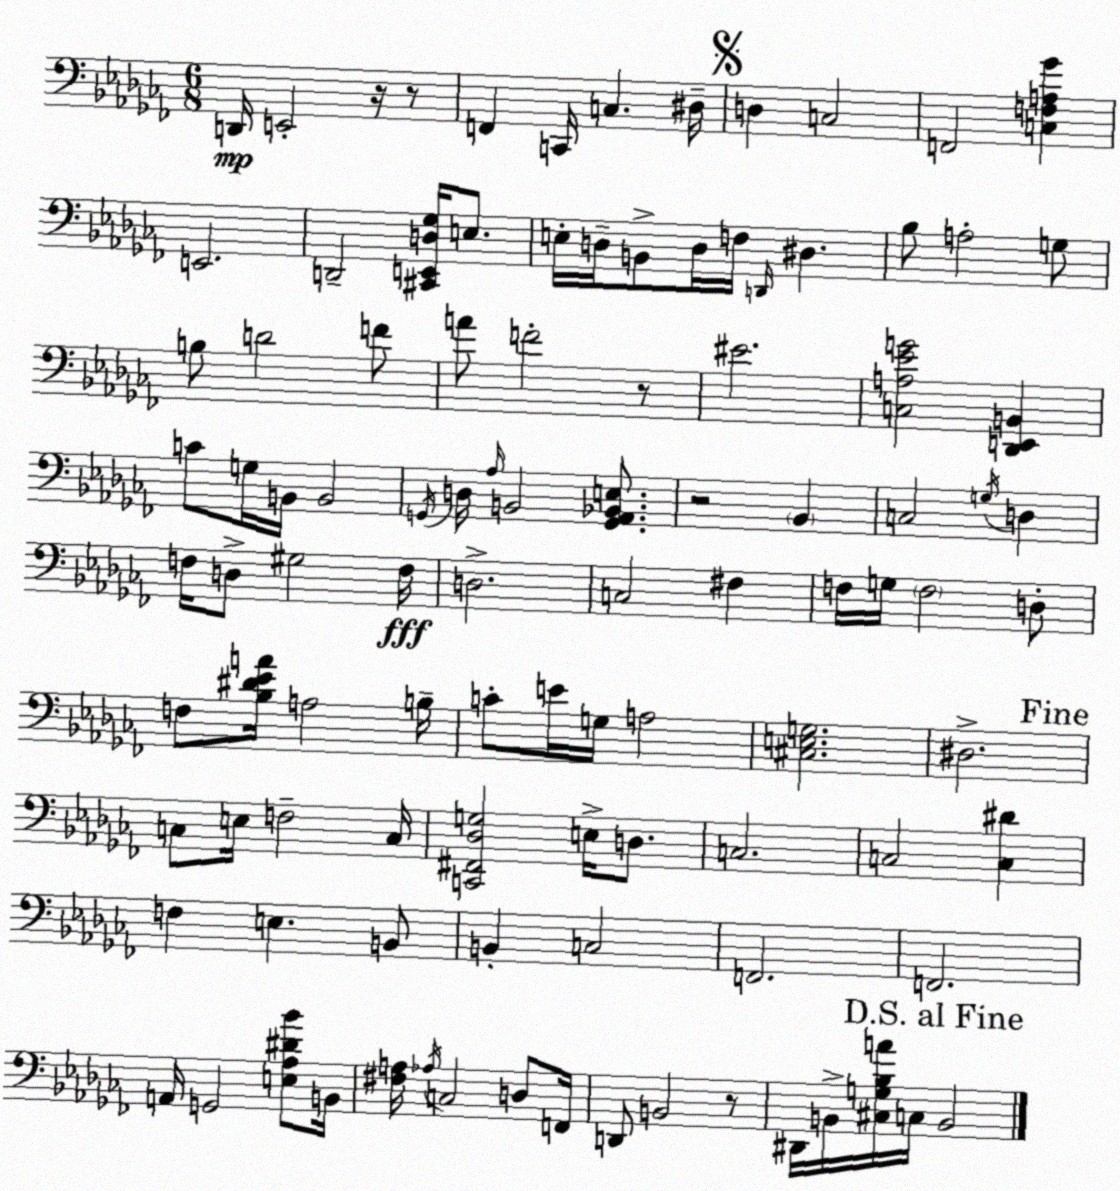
X:1
T:
M:6/8
L:1/8
K:Abm clef=bass
!mp!=D,,/2 .=E,,4 z/2 z | =F,,2 =C,,/2 =C,3 !tenuto!^D,/2 !segno!| =D,2 =C,4 | =F,,4 [=C,=F,=A,G]2 |
=E,,6 | !tenuto!=D,,4 [^C,,=E,,=D,G,]/2 =E,3/2 | .=E,/2 !tenuto!=D,/2 !accent!=B,, =D,/2 =F,/2 {=D,,/2} ^D,3 | B, .=A,4 =G, |
=B, =D4 =F | =A .=F4 z | ^E6 | [=C,=A,E=G]4 [D,,=E,,=B,,]2 |
=C =G,/2 =B,,/2 =B,,4 | {/=G,,/2} =D,/2 {A,/2} =B,,4 [=G,,A,,_B,,=E,]3/2 | z4 B,,2 | =C,4 {/=G,/2} =D,2 |
=F,/2 !accent!=D, ^G,4 !fff!=F,/2 | !accent!=D,6 | =C,4 ^F,2 | =F,/2 =G,/2 =F,4 .=D, |
=F, [B,^DE=A]/2 =A,4 !tenuto!=B,/2 | .=C =E/2 =G,/2 =A,4 | [^C,=E,=G,]6 | !accent!^D,6 "^Fine"|
=C, =E,/2 !tenuto!=F,4 =C,/2 | [=C,,^F,,D,=G,]4 !accent!=E,/2 =D,3/2 | =C,6 | =C,4 [=C,^D]2 |
=F,2 =E,3 =B,, | .=B,,2 =C,4 | =F,,6 | =F,,6 |
=A,,/2 =G,,4 [=E,_A,^DB] =B,,/2 | [^F,=A,]/2 {/_A,/2} =C,4 =D, =F,,/2 | =D,, =B,,4 z | ^D,,/2 !accent!=B,,/2 [^C,=G,_B,=A]/2 =C,/2 =B,,4 "^D.S. al Fine"|]